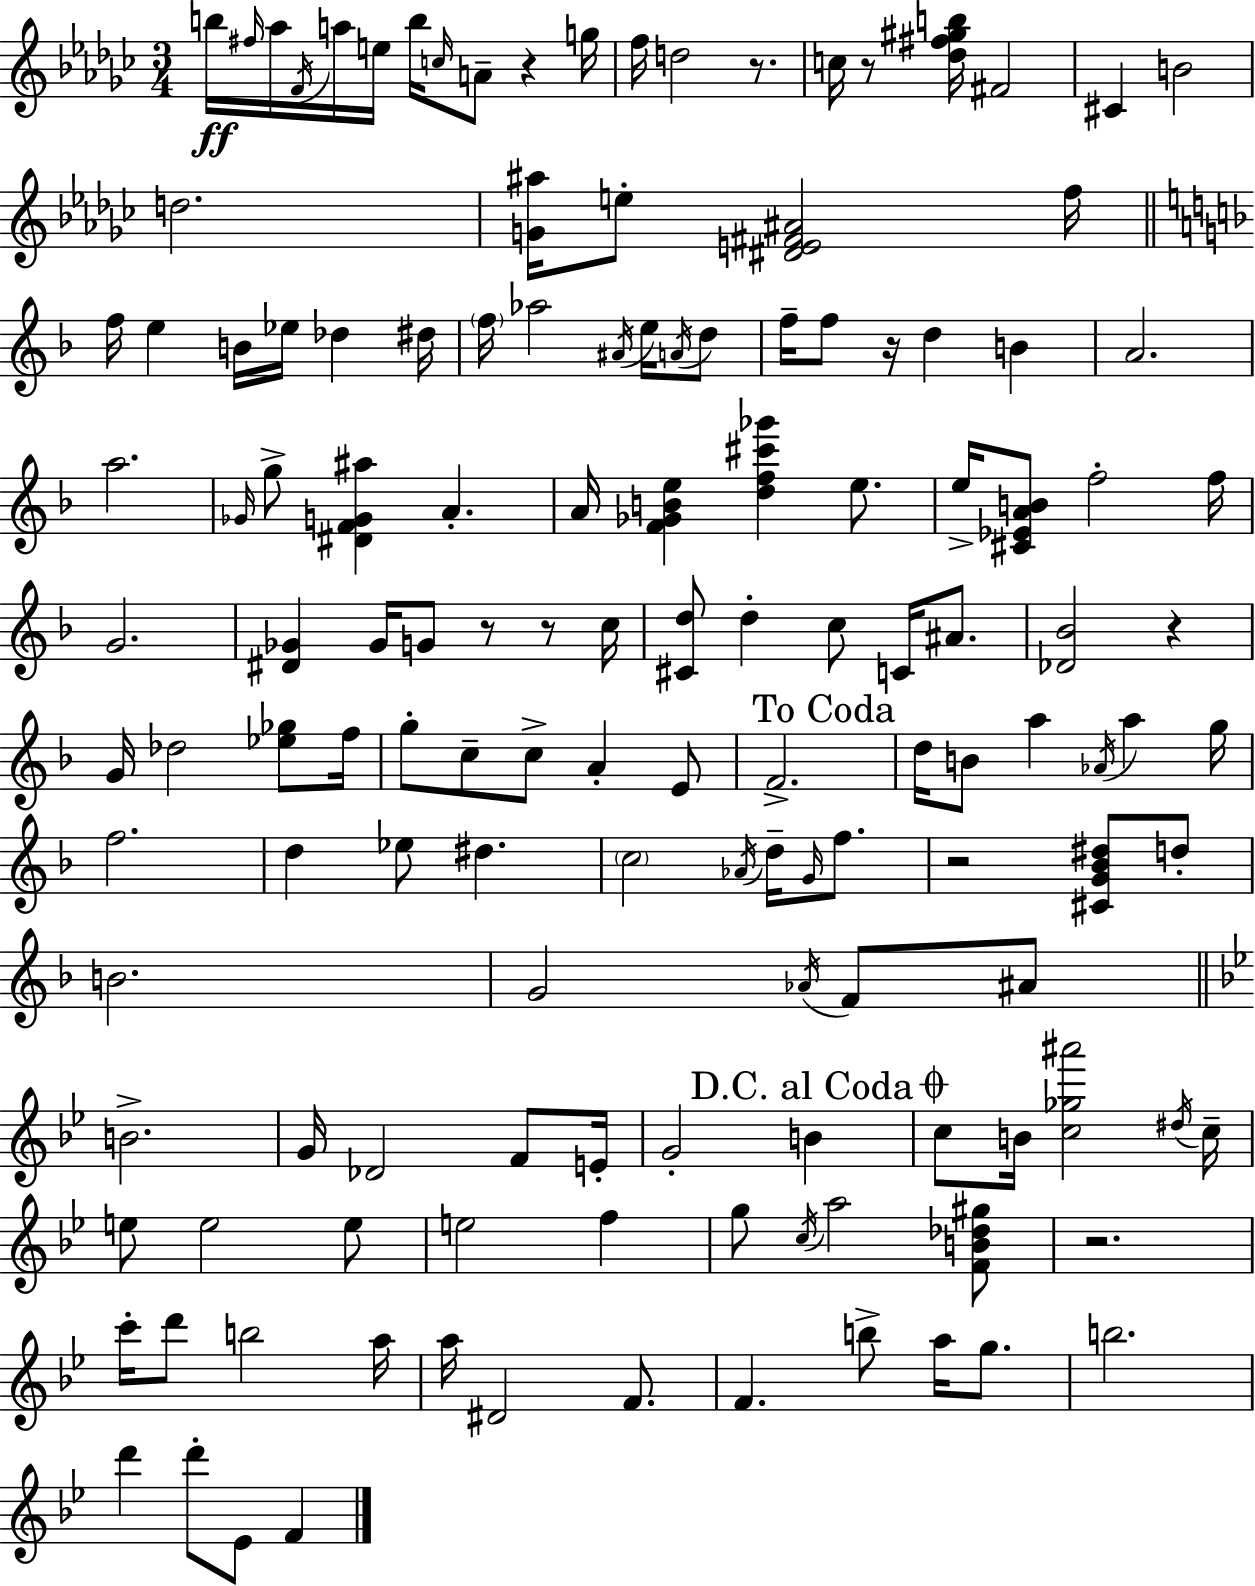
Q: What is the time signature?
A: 3/4